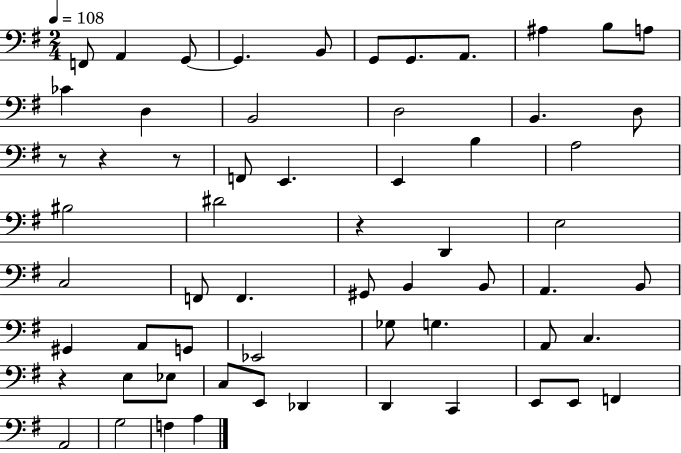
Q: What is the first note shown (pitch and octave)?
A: F2